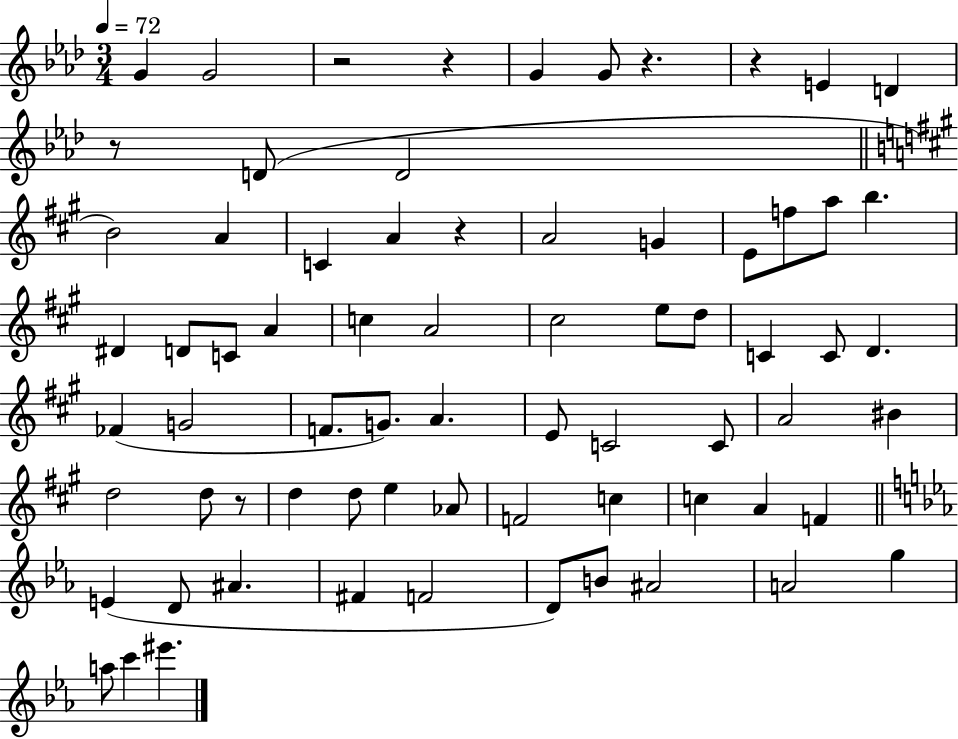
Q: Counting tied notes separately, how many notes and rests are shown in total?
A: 71